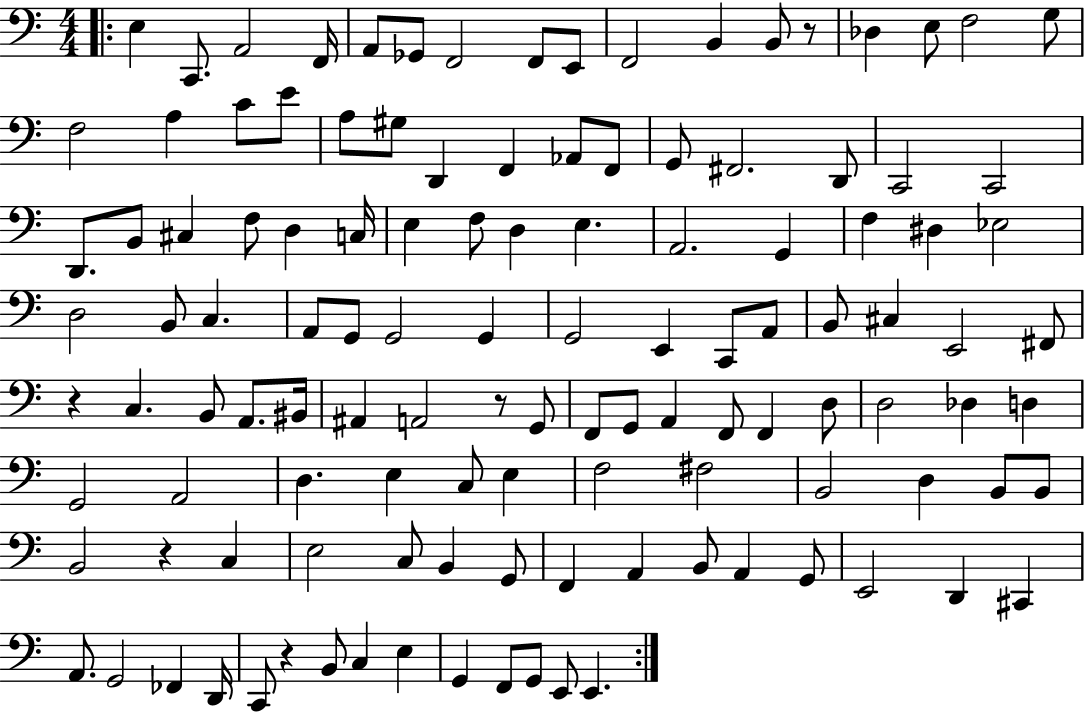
X:1
T:
M:4/4
L:1/8
K:C clef=bass
|: E,2 C,,3/2 A,,4 F,,/2 | A,, _G,, F,,4 F,, E,, | F,,4 B,,2 B,, z | _D,2 E, F,4 G, |
F,4 A,2 C E | A, ^G, D,,2 F,,2 _A,, F,, | G,, ^F,,6 D,, | C,,4 C,,4 |
D,,3/2 B,, ^C,2 F, D,2 =C,/2 | E,2 F, D,2 E,3 | A,,6 G,,2 | F,2 ^D,2 _E,4 |
D,4 B,, C,3 | A,, G,, G,,4 G,,2 | G,,4 E,,2 C,, A,, | B,, ^C,2 E,,4 ^F,, |
z2 C,3 B,, A,,3/2 ^B,,/2 | ^A,,2 =A,,4 z G,, | F,, G,, A,,2 F,, F,,2 D, | D,4 _D,2 =D,2 |
G,,4 A,,4 | D,3 E,2 C, E,2 | F,4 ^F,4 | B,,4 D,2 B,, B,, |
B,,4 z2 C,2 | E,4 C, B,,2 G,, | F,,2 A,,2 B,, A,,2 G,, | E,,4 D,,2 ^C,,2 |
A,,3/2 G,,4 _F,,2 D,,/2 | C,, z2 B,, C,2 E,2 | G,,2 F,, G,, E,, E,,3 :|